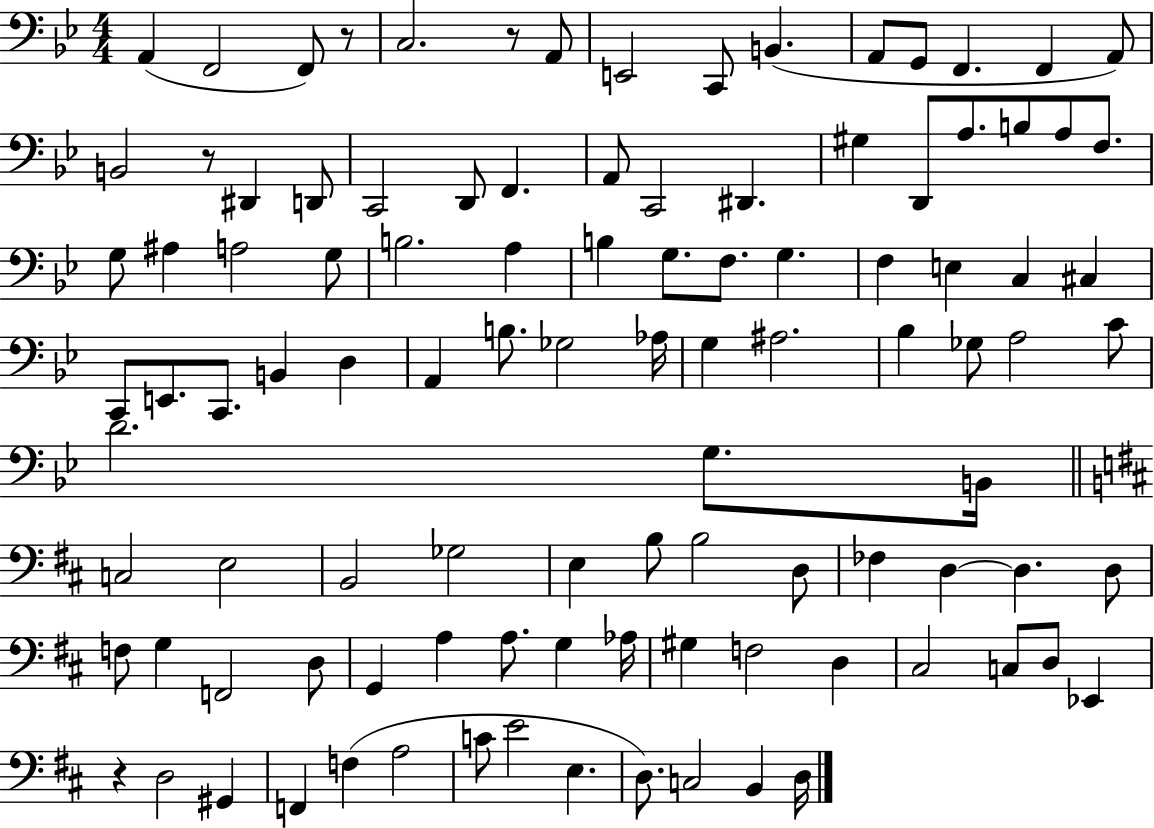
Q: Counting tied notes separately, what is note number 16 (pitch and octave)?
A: D2